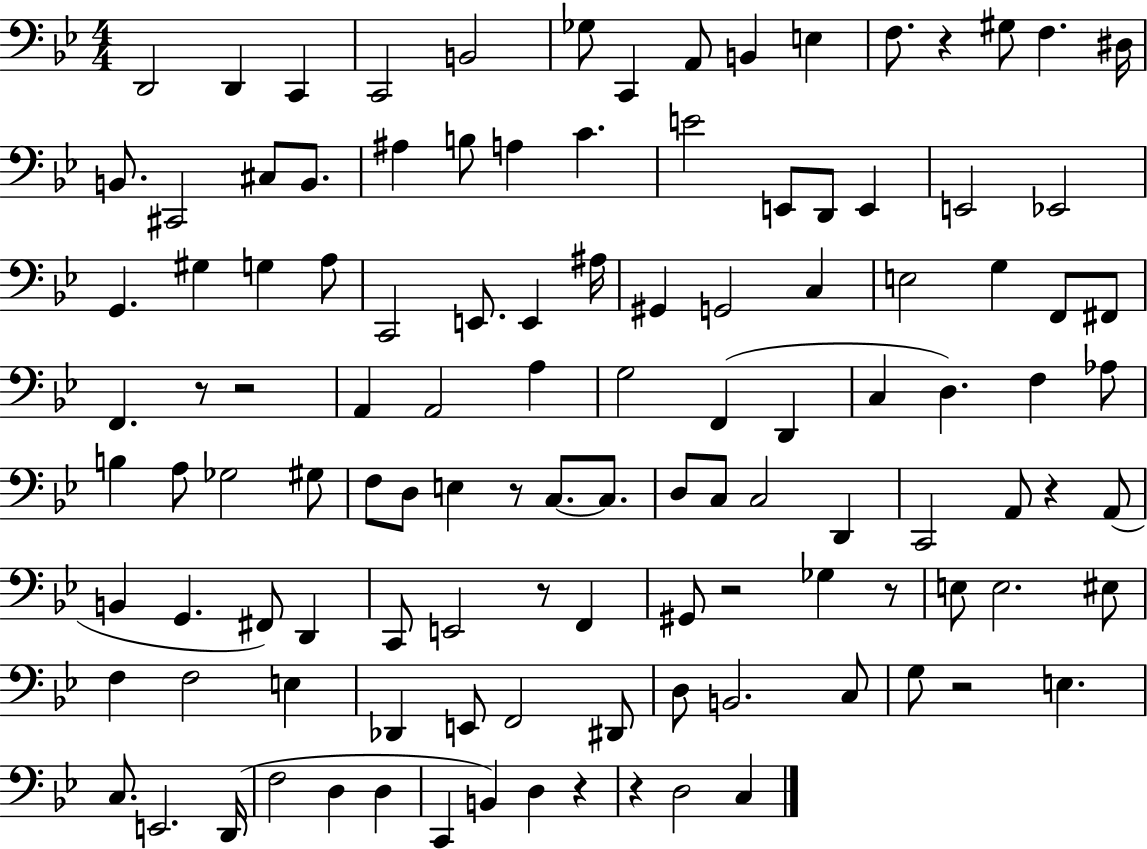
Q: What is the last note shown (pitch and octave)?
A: C3